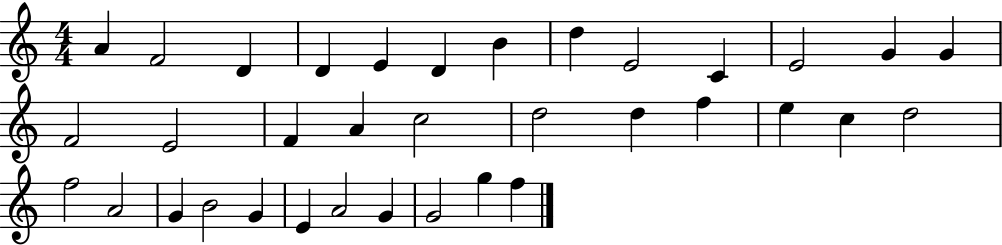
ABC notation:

X:1
T:
M:4/4
L:1/8
K:C
A2 F4 D2 | D2 E2 D2 B2 | d2 E4 C2 | E4 G2 G2 |
F4 E4 | F2 A2 c4 | d4 d2 f2 | e2 c2 d4 |
f4 A4 | G2 B4 G2 | E2 A4 G2 | G4 g2 f2 |]